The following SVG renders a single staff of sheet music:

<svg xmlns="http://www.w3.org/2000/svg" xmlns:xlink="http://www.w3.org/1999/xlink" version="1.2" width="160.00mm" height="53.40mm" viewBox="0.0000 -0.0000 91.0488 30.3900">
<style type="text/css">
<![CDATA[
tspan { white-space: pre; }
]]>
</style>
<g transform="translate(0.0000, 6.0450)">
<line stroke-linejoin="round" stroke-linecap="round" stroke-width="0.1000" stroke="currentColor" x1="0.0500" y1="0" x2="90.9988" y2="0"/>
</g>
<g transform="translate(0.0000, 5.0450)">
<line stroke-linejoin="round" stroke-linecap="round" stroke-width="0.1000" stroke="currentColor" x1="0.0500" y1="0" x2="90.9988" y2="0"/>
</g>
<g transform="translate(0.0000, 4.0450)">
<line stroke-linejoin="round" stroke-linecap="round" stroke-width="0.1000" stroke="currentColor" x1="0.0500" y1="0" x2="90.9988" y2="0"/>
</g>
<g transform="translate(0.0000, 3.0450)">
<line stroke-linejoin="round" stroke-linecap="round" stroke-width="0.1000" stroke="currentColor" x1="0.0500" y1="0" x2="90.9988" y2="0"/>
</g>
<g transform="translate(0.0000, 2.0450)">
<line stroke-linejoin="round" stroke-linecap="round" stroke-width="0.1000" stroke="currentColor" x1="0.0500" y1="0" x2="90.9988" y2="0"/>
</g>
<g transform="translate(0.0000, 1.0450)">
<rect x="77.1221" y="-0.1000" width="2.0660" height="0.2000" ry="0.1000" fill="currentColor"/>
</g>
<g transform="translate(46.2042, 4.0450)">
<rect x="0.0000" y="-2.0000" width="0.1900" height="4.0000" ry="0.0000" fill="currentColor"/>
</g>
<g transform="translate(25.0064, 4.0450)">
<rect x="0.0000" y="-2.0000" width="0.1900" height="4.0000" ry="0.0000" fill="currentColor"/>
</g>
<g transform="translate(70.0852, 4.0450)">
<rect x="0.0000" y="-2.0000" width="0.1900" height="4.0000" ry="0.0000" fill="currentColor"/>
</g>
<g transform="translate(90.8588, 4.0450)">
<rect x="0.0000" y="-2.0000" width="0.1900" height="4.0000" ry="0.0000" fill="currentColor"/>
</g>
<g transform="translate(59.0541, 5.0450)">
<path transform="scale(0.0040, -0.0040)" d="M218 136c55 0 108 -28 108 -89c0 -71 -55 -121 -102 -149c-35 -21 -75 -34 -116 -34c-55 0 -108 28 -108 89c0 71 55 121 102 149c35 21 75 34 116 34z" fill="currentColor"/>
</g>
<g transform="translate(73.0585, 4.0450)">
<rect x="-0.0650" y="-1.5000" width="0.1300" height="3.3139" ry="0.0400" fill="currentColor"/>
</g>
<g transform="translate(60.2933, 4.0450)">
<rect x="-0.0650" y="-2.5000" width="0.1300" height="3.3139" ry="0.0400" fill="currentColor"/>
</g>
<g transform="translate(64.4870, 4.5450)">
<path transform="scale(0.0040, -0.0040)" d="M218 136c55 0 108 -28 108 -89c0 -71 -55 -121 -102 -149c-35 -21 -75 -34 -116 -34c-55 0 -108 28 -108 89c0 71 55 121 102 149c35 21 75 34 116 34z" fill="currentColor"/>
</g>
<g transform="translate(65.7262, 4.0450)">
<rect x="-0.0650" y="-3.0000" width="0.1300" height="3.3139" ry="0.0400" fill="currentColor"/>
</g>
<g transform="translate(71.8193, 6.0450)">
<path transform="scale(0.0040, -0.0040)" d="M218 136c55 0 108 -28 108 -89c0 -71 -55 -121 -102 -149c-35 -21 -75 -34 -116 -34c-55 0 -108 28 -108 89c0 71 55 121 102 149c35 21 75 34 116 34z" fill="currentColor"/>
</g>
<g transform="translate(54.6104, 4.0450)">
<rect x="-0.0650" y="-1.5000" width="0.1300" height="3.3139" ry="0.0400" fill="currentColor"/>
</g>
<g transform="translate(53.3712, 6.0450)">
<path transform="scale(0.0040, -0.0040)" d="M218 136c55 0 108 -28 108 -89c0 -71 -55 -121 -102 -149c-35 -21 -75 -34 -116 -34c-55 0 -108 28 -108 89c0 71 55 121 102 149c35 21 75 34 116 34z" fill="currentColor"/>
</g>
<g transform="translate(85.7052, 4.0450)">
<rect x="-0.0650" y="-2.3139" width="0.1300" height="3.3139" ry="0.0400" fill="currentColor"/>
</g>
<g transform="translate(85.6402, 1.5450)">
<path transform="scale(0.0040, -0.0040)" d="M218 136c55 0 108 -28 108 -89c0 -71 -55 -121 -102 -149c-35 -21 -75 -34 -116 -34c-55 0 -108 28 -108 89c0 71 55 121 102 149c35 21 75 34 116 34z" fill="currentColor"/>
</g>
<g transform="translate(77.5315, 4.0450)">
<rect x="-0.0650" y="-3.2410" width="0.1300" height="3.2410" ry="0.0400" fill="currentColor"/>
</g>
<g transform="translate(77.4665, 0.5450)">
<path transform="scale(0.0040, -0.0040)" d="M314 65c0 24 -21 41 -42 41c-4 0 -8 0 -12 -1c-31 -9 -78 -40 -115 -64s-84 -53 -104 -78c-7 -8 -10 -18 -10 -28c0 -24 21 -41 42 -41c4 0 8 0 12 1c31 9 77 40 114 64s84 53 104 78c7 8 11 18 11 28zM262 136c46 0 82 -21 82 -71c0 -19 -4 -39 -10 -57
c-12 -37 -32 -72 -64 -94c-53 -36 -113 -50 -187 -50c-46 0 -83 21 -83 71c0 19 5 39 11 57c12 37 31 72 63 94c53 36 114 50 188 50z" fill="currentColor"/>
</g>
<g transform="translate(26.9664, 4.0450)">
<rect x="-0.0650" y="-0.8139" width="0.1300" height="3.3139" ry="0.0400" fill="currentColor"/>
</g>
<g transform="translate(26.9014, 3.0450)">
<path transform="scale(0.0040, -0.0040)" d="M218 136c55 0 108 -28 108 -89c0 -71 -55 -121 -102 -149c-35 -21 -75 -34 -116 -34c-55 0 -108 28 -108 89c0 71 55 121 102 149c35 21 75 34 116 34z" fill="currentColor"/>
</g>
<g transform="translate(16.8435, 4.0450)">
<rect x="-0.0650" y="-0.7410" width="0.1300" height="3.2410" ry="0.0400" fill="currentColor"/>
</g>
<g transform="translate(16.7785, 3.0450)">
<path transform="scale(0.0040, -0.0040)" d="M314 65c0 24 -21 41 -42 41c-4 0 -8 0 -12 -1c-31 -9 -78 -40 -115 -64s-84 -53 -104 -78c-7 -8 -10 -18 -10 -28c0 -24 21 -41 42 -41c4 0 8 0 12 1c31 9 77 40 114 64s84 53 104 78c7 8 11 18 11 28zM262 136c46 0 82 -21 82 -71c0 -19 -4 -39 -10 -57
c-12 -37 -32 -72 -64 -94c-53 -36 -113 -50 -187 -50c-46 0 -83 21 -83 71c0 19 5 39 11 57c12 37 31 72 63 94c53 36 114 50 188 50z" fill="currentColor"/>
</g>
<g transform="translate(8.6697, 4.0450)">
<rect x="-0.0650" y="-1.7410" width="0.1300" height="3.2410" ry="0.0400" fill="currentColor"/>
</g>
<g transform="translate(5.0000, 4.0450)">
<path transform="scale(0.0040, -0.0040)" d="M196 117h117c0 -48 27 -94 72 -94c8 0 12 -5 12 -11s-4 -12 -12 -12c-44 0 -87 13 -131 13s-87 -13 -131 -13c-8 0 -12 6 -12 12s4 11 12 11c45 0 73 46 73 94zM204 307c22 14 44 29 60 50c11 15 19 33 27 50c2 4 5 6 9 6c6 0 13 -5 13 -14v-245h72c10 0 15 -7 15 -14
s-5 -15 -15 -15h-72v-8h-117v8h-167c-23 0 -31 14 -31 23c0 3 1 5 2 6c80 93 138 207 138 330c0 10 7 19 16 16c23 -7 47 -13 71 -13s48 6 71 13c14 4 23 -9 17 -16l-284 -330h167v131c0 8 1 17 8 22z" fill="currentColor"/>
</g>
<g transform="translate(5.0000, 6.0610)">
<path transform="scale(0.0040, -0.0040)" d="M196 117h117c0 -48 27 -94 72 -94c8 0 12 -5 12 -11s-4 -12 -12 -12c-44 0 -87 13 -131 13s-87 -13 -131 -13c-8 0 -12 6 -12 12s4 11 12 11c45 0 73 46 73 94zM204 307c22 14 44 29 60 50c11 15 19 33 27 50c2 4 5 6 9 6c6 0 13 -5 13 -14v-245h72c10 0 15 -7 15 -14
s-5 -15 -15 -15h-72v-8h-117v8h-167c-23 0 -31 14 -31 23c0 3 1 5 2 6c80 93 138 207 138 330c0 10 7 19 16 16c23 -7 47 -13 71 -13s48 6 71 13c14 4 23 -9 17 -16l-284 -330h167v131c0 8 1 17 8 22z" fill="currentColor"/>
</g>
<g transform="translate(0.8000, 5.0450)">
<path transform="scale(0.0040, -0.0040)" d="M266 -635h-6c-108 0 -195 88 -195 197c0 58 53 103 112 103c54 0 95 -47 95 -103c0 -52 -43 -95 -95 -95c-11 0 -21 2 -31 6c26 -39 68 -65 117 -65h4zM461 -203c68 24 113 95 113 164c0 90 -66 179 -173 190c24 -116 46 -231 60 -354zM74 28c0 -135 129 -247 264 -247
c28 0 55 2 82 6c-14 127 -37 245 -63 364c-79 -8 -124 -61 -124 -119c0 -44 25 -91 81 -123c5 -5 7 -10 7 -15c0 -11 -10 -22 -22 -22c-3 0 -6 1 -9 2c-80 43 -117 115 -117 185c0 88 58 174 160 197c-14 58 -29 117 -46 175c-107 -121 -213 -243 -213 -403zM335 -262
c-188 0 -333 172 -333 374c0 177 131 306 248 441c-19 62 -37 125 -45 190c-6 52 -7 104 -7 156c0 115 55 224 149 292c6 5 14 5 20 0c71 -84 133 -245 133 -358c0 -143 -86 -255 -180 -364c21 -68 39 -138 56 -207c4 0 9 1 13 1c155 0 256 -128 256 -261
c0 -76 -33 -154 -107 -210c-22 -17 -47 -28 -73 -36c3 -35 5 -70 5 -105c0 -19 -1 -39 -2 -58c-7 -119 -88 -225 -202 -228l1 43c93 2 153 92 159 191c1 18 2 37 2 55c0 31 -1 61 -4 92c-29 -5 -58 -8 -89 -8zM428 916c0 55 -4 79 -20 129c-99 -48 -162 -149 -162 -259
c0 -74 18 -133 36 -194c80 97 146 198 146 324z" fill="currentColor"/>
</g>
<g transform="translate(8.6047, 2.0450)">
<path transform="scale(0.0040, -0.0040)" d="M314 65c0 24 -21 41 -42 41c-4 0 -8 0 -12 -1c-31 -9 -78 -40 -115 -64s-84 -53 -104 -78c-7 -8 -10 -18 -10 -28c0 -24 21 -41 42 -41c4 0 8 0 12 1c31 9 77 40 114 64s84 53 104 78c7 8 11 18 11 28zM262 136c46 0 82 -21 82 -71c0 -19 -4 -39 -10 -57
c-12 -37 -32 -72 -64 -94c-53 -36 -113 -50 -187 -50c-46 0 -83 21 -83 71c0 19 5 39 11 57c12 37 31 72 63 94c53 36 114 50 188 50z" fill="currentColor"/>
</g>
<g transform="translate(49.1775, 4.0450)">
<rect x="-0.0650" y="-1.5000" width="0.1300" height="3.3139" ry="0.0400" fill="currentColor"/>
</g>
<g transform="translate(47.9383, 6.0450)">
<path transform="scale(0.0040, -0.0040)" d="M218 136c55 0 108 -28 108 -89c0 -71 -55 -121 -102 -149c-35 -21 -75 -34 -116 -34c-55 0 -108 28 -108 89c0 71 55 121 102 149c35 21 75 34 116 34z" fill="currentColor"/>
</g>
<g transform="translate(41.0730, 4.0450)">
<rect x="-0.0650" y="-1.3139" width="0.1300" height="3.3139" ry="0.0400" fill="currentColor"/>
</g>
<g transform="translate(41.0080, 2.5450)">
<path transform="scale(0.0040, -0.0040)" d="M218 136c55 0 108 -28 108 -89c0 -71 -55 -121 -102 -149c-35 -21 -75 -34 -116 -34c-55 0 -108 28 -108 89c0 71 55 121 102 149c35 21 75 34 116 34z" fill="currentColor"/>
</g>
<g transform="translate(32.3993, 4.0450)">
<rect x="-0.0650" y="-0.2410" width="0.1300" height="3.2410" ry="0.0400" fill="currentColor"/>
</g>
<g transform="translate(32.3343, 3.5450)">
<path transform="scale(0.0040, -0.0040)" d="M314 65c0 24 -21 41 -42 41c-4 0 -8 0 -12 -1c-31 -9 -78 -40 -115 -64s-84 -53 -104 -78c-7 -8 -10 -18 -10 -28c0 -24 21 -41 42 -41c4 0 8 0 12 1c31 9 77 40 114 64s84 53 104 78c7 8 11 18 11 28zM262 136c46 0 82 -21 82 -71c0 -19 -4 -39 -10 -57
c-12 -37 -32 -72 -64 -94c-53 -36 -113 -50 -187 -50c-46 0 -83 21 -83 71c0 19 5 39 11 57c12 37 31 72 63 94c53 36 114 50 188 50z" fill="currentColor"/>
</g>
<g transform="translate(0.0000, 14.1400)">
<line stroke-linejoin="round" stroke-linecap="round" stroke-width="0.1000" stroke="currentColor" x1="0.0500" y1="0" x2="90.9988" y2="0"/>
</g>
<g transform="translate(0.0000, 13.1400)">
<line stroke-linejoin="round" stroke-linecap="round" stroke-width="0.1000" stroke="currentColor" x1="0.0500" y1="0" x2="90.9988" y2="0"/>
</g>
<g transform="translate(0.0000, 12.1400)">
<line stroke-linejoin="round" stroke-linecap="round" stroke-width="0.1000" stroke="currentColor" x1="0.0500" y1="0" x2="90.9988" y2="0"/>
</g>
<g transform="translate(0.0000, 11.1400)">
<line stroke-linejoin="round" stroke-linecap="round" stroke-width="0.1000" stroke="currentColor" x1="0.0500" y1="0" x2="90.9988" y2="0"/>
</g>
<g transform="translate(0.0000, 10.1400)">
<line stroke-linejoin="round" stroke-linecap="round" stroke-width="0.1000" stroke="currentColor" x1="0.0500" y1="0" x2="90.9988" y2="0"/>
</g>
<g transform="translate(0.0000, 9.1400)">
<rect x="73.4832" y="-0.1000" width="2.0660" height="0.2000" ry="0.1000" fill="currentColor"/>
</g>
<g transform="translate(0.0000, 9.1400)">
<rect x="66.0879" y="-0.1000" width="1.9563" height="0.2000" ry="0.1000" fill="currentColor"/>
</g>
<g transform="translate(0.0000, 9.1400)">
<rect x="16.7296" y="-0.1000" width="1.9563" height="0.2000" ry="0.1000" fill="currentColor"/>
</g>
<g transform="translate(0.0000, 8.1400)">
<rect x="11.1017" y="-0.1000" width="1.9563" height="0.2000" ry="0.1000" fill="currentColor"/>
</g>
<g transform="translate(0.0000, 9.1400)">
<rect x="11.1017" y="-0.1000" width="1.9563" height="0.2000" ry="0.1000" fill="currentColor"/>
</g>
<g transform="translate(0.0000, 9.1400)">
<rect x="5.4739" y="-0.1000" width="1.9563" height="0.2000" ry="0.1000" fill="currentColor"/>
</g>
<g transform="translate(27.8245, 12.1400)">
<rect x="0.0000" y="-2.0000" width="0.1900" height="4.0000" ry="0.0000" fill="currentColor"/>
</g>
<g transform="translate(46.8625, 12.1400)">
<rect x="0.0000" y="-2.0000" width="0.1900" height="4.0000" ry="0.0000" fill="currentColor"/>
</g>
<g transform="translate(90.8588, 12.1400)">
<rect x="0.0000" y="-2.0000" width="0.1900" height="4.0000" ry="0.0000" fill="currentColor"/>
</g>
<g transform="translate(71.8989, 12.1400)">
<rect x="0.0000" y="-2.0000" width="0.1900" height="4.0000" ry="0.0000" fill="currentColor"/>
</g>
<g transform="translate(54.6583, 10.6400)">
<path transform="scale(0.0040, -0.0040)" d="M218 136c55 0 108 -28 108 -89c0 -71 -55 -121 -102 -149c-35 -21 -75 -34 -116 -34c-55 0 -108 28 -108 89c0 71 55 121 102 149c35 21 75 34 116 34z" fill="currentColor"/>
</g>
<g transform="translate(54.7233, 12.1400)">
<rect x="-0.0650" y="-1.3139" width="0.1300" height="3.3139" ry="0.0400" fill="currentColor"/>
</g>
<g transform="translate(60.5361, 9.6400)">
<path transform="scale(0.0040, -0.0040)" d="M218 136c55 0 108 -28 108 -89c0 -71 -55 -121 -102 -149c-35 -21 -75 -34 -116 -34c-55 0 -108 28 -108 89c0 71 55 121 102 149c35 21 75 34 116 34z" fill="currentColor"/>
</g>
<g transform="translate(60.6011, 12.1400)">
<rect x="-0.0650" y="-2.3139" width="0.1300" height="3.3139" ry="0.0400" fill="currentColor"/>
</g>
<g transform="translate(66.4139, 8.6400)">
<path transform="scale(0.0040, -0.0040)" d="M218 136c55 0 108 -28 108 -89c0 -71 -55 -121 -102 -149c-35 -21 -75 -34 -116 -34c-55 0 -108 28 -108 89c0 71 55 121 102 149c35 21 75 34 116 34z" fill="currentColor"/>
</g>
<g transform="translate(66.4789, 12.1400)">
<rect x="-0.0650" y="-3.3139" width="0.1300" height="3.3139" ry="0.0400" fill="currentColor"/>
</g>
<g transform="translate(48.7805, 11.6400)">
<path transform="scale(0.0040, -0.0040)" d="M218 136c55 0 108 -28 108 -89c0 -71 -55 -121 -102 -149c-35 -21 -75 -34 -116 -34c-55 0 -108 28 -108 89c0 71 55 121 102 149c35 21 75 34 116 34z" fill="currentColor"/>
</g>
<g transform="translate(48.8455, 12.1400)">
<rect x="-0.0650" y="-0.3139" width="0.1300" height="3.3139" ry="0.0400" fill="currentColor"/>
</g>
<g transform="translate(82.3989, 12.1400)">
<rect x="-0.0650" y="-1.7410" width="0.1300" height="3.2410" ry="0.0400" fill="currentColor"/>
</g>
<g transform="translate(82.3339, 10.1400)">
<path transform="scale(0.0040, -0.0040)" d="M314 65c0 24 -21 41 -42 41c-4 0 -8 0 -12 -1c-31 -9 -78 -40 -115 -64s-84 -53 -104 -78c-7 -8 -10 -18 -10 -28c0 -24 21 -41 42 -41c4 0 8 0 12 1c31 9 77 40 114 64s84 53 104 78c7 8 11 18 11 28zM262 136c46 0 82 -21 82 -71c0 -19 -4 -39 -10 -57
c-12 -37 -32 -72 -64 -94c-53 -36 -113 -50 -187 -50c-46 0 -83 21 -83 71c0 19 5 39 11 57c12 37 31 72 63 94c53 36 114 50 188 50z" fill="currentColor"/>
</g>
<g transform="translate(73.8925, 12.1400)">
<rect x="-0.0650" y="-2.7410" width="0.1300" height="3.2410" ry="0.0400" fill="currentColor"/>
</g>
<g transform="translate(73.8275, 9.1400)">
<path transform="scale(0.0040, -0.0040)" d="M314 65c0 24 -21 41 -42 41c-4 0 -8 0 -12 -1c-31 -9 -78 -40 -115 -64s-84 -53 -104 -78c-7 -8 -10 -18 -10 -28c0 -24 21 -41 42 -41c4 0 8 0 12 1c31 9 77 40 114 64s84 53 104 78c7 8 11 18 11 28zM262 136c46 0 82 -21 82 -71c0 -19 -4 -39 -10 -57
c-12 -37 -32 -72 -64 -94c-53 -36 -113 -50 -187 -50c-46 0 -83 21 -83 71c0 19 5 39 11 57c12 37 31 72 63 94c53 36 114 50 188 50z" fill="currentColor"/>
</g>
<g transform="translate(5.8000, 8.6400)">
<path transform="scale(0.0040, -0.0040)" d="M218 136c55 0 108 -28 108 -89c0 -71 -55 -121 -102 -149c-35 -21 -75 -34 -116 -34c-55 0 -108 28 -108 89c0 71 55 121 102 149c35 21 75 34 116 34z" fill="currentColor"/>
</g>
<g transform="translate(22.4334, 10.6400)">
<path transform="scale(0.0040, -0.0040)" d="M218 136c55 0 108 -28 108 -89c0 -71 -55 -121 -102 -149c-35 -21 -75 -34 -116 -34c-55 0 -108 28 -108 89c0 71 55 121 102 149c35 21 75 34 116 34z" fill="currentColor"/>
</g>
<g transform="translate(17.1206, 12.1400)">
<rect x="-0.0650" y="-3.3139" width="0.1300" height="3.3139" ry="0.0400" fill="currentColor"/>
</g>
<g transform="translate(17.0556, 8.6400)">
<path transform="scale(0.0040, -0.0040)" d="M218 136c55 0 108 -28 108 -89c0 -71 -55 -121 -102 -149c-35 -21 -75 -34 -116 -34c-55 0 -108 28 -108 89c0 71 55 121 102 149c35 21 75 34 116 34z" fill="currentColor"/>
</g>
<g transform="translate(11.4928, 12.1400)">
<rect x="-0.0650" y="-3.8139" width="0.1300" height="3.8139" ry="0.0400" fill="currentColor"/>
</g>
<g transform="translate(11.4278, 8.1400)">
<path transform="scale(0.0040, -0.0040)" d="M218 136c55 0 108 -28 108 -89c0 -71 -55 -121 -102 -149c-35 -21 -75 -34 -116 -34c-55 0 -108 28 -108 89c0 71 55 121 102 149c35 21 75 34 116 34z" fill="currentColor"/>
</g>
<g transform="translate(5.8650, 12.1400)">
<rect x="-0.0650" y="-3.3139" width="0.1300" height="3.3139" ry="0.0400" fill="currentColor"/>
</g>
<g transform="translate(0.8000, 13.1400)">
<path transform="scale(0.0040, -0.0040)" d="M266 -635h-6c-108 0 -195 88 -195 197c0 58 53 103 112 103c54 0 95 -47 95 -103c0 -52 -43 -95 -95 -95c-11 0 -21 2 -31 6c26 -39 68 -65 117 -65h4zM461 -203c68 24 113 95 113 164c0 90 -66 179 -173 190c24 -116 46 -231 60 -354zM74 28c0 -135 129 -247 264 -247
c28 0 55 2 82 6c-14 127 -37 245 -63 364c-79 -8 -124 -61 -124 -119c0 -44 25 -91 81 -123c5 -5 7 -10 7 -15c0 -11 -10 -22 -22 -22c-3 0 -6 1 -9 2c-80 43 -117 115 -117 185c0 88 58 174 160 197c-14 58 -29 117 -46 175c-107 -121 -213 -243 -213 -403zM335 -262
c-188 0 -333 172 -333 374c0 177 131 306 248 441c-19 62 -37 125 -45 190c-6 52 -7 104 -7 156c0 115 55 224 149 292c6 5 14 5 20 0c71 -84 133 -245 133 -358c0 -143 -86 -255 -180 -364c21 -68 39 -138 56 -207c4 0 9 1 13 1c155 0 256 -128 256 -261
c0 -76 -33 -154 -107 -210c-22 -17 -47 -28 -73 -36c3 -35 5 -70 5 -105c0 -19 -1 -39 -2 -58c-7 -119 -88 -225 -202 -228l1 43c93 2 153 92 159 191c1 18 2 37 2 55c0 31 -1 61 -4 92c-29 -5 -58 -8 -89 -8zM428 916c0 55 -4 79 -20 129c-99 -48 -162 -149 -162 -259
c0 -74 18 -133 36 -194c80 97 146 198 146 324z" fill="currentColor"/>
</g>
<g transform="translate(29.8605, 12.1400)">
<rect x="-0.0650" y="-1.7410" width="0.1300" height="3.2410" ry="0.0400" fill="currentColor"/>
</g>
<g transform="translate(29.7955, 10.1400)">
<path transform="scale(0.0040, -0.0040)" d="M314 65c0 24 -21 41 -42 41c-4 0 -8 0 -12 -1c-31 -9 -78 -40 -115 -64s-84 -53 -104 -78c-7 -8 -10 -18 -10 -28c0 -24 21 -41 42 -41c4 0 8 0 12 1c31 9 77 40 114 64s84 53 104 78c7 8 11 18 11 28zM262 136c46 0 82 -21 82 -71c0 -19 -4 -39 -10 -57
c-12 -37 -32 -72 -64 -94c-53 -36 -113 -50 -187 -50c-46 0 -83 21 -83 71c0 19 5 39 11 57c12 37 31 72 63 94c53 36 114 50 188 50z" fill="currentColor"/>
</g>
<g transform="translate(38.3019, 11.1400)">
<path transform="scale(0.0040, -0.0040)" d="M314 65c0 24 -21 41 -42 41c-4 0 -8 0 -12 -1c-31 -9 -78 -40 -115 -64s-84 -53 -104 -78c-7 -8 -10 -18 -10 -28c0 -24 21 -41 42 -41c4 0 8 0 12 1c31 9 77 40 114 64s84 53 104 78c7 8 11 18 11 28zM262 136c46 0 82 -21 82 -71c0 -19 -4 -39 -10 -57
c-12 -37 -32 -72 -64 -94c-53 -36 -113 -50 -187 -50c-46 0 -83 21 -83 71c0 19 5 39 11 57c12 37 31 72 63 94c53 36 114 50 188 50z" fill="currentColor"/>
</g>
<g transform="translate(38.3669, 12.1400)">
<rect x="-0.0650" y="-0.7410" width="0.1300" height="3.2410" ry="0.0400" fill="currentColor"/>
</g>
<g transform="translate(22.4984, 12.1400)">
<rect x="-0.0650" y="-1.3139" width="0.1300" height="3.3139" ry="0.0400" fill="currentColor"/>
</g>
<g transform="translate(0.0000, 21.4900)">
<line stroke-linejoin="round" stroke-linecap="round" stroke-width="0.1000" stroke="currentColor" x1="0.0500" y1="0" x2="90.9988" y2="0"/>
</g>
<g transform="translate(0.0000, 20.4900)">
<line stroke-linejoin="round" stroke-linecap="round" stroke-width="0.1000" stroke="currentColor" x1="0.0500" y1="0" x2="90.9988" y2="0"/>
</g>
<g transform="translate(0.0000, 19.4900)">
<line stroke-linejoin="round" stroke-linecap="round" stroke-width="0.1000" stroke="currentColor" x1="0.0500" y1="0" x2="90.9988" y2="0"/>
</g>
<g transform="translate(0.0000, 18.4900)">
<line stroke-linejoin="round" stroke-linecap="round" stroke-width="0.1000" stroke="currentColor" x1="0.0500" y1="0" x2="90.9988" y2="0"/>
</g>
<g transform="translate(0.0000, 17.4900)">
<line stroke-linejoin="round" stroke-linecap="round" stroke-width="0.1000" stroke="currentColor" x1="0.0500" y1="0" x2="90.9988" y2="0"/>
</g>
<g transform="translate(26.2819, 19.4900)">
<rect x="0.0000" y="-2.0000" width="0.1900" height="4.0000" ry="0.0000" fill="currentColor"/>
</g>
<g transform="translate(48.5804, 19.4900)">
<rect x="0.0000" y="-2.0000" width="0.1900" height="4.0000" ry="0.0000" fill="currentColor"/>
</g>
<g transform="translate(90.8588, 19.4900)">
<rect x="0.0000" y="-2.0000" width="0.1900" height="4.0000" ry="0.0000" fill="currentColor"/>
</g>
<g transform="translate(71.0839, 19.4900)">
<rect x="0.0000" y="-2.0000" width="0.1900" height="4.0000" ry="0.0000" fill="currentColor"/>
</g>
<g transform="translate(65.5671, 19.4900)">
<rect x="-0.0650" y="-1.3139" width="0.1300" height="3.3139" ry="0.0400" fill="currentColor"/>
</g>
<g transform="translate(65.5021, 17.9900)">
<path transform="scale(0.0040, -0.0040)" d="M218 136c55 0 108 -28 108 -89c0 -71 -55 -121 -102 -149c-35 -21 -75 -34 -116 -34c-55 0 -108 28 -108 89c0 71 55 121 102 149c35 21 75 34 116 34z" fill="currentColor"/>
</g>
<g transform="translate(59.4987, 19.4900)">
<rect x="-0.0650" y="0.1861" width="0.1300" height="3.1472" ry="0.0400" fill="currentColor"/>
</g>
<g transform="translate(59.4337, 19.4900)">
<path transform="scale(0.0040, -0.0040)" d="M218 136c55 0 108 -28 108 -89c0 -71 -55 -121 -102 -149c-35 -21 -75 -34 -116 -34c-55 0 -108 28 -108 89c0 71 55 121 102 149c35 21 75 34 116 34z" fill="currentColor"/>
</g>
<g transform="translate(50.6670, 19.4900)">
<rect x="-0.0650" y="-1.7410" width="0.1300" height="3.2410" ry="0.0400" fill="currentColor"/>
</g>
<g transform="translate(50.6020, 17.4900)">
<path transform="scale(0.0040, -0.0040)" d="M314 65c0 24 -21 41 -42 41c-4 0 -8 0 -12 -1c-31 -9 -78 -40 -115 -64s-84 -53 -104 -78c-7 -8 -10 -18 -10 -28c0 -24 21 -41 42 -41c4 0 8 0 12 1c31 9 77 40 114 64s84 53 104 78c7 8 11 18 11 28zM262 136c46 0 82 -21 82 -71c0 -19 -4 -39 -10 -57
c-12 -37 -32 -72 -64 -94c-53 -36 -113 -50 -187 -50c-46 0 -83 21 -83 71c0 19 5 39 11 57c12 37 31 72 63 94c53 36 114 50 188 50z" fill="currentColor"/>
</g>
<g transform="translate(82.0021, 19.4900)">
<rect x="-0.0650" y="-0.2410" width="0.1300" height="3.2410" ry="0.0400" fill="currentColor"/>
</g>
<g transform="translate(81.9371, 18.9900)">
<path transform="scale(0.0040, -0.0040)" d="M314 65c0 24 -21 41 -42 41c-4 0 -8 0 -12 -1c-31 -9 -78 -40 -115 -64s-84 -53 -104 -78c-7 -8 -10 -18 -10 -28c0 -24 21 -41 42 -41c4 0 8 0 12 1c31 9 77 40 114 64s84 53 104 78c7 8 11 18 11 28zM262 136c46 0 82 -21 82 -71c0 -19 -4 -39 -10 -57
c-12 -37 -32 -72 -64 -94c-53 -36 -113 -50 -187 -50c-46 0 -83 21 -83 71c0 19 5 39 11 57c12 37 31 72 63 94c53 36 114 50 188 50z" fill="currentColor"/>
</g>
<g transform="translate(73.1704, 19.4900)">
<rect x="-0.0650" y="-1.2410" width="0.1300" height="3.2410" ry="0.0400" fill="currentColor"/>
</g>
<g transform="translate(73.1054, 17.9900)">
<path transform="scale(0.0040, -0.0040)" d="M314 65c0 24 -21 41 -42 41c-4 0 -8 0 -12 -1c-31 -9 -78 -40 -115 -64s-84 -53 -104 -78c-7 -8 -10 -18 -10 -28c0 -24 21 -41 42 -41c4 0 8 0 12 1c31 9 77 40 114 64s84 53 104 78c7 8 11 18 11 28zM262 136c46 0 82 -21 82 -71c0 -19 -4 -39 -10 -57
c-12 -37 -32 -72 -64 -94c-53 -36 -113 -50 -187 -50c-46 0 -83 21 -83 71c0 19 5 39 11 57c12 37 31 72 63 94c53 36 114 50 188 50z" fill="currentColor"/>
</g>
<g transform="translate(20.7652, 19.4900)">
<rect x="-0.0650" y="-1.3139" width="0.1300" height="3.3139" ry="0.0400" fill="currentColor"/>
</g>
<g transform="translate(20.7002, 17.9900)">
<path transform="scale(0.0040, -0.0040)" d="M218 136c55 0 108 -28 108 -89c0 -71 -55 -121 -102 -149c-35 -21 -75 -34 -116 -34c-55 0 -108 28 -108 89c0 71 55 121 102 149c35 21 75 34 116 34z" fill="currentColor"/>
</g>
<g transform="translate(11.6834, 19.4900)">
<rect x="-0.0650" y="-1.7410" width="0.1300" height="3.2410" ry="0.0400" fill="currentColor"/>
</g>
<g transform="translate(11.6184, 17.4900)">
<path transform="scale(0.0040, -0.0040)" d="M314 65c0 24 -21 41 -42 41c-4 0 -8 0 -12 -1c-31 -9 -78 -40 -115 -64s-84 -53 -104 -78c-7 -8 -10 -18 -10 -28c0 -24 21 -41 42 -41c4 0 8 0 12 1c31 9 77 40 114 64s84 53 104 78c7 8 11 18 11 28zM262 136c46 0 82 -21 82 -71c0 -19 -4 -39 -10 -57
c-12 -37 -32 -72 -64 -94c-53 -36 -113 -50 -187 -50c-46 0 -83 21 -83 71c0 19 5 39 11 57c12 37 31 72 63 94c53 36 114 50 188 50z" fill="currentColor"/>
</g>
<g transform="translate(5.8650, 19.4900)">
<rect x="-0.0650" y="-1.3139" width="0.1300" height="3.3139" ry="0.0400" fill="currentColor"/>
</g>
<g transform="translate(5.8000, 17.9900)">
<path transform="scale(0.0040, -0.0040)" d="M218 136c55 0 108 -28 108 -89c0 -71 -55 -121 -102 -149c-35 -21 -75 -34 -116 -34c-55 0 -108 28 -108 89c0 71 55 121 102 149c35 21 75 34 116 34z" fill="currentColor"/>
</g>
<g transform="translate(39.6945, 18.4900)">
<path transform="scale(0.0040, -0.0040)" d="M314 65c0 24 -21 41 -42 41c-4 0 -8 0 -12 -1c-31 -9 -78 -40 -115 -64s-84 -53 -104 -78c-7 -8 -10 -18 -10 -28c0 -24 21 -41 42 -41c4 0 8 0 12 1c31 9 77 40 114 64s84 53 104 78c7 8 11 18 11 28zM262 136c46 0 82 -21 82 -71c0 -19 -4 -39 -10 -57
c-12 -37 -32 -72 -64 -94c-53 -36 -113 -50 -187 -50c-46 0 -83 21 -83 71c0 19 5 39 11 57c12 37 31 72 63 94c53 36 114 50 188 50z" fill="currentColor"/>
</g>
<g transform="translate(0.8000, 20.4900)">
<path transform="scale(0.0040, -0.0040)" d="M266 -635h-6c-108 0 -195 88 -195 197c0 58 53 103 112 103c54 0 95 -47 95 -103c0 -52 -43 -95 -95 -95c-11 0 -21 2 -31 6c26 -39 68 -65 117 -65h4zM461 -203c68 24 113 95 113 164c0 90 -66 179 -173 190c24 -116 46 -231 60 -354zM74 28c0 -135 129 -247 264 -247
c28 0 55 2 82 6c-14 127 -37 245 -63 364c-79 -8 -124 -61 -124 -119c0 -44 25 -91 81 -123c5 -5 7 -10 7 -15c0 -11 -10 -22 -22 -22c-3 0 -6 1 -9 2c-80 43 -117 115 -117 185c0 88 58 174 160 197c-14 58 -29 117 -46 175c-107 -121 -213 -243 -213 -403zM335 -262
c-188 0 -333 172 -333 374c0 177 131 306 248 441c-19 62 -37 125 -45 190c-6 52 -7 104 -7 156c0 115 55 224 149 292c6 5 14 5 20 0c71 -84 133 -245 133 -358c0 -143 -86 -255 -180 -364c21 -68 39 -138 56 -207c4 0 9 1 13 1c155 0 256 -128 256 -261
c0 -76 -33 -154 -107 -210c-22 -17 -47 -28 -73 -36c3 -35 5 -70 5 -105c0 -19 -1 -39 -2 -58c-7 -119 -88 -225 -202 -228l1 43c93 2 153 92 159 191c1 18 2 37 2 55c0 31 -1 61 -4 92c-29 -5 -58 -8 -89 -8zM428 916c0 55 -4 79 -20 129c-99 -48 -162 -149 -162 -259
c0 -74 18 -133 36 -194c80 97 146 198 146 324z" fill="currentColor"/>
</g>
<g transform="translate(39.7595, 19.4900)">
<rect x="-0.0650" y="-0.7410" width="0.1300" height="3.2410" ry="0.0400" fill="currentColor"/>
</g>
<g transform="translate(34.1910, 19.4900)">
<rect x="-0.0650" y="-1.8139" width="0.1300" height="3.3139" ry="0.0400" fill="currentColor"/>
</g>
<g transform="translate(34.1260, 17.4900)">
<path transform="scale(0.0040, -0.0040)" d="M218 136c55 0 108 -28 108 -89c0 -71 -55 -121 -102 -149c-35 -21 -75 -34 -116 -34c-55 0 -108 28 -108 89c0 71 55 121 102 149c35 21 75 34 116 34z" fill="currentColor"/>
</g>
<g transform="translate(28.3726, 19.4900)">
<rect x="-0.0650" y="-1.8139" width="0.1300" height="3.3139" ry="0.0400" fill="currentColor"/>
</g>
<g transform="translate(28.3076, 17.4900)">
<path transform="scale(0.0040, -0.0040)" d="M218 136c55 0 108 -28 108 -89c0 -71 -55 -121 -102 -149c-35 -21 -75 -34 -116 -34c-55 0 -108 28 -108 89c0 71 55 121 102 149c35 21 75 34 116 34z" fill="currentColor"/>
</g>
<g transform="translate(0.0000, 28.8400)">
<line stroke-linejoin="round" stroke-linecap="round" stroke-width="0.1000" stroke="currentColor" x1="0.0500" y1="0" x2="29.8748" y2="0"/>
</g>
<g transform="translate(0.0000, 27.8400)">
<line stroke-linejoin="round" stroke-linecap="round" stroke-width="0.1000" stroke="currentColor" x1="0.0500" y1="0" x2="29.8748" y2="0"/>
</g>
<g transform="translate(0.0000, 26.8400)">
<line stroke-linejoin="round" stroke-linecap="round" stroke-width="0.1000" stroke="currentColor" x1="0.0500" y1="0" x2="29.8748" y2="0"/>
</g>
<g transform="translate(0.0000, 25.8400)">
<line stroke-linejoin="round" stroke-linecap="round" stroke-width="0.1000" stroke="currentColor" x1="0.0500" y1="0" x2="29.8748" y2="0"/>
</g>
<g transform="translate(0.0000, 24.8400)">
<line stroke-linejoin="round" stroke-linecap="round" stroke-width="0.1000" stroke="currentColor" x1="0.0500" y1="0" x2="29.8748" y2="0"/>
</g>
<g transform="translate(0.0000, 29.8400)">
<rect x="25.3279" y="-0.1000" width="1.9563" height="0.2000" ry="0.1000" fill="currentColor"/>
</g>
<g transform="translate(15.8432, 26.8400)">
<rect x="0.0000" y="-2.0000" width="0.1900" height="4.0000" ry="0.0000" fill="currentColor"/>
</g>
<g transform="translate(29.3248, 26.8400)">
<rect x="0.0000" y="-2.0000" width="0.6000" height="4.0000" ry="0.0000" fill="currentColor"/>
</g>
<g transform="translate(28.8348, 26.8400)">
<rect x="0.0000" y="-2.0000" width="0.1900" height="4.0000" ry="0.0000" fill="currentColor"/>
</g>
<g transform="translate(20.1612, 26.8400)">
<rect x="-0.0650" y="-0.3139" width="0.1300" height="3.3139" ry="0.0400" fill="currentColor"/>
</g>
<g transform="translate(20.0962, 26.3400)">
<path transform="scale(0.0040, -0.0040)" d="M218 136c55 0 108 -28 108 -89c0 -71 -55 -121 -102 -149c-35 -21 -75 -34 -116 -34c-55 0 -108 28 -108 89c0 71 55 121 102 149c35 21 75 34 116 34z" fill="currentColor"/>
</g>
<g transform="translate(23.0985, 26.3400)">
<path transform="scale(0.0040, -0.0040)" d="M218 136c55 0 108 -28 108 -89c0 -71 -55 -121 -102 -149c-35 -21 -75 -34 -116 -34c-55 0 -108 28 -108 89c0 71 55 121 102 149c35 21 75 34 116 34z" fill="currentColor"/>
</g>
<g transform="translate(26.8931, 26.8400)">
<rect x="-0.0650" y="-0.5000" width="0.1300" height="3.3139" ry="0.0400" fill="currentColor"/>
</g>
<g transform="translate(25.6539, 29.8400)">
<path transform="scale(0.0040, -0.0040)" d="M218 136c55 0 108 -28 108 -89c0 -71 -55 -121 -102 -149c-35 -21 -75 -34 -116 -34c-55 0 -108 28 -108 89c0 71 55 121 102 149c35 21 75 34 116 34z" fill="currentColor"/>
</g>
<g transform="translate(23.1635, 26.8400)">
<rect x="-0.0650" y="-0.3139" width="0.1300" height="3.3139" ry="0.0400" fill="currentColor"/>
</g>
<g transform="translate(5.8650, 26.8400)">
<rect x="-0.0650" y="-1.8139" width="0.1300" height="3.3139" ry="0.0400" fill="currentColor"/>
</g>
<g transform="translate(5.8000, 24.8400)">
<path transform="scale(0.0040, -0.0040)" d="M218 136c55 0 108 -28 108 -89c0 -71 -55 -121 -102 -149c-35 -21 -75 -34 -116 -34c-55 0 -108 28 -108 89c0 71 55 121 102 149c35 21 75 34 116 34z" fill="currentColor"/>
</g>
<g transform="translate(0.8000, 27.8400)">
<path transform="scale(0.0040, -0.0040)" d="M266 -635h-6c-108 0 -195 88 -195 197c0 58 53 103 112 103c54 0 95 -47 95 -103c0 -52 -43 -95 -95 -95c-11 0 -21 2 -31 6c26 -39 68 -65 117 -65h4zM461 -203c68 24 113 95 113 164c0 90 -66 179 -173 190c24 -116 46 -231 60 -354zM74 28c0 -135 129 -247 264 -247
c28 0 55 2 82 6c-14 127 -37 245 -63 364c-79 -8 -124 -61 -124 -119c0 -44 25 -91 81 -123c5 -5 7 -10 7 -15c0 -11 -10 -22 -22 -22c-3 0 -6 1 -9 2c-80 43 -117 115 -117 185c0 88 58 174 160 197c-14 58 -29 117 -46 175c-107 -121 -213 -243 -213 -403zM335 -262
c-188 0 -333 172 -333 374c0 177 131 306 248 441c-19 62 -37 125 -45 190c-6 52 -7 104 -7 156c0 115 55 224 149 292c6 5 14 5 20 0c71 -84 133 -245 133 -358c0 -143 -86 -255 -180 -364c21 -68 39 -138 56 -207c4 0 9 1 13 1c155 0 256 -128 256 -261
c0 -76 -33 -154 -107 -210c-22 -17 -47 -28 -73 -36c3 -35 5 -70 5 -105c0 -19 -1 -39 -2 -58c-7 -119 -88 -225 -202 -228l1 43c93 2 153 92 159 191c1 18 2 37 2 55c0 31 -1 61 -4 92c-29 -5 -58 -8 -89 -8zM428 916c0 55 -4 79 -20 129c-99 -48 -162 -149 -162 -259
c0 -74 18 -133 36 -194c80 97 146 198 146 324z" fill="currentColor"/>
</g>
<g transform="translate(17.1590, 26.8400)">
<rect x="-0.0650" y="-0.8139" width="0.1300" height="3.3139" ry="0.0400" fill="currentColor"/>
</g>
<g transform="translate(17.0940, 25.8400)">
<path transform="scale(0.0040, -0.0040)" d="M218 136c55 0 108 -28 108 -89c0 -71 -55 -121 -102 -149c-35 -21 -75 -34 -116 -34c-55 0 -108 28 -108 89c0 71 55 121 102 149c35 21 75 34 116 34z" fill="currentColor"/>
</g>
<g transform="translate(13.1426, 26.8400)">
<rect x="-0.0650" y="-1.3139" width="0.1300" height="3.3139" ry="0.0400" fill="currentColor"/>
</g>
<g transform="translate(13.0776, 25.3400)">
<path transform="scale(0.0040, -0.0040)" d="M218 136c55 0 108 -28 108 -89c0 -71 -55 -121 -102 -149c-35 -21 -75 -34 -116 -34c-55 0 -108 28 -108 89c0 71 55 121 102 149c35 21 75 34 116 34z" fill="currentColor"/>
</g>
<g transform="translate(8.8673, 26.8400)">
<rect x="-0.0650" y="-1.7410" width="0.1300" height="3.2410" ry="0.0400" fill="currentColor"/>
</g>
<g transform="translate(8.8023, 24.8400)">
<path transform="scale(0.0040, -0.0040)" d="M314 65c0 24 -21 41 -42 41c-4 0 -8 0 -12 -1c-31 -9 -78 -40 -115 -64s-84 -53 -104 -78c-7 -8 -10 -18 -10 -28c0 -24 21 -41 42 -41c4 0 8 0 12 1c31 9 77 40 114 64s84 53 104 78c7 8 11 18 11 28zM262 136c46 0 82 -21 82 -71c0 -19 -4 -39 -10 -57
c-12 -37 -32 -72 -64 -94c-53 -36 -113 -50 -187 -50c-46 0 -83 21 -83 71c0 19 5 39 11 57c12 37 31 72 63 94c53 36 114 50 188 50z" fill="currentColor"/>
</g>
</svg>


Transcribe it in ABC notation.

X:1
T:
M:4/4
L:1/8
K:C
f4 d4 | d2 c4 e2 | E2 E2 G2 A2 | E2 b4 g2 |
b2 c'2 b2 e2 | f4 d4 | c2 e2 g2 b2 | a4 f4 |
e2 f4 e2 | f2 f2 d4 | f4 B2 e2 | e4 c4 |
f2 f4 e2 | d2 c2 c2 C2 |]